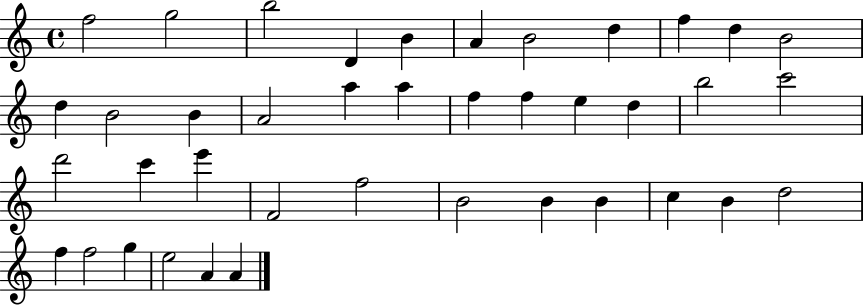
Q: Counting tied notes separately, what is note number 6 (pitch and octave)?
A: A4